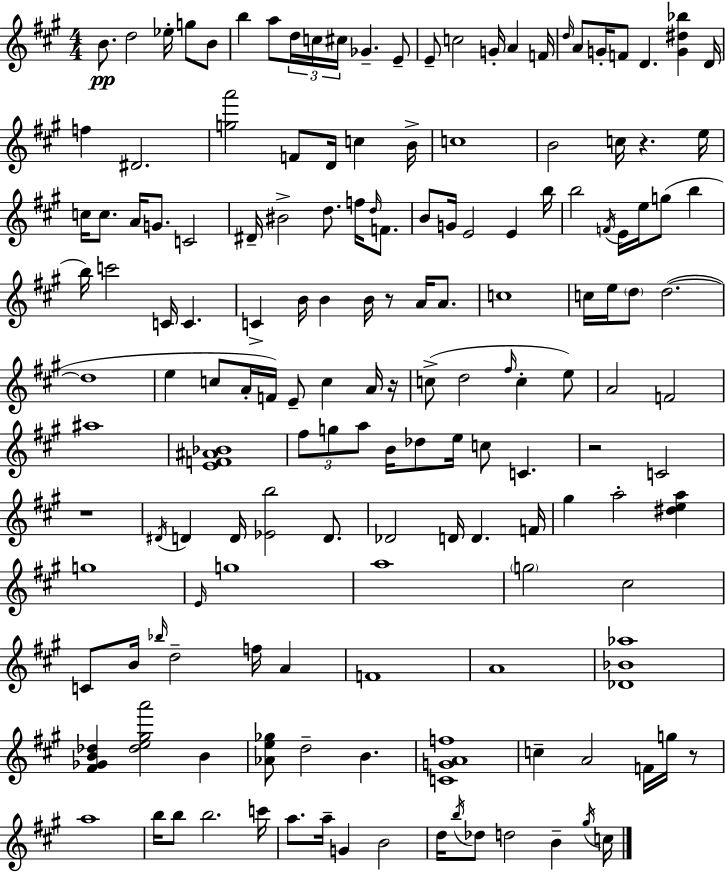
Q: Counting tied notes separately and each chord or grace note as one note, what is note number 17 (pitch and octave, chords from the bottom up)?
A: F4